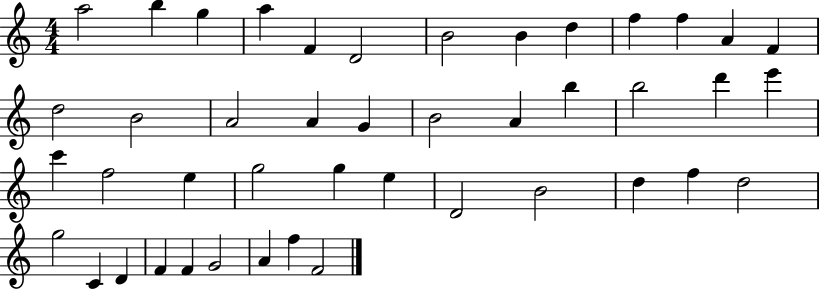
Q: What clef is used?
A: treble